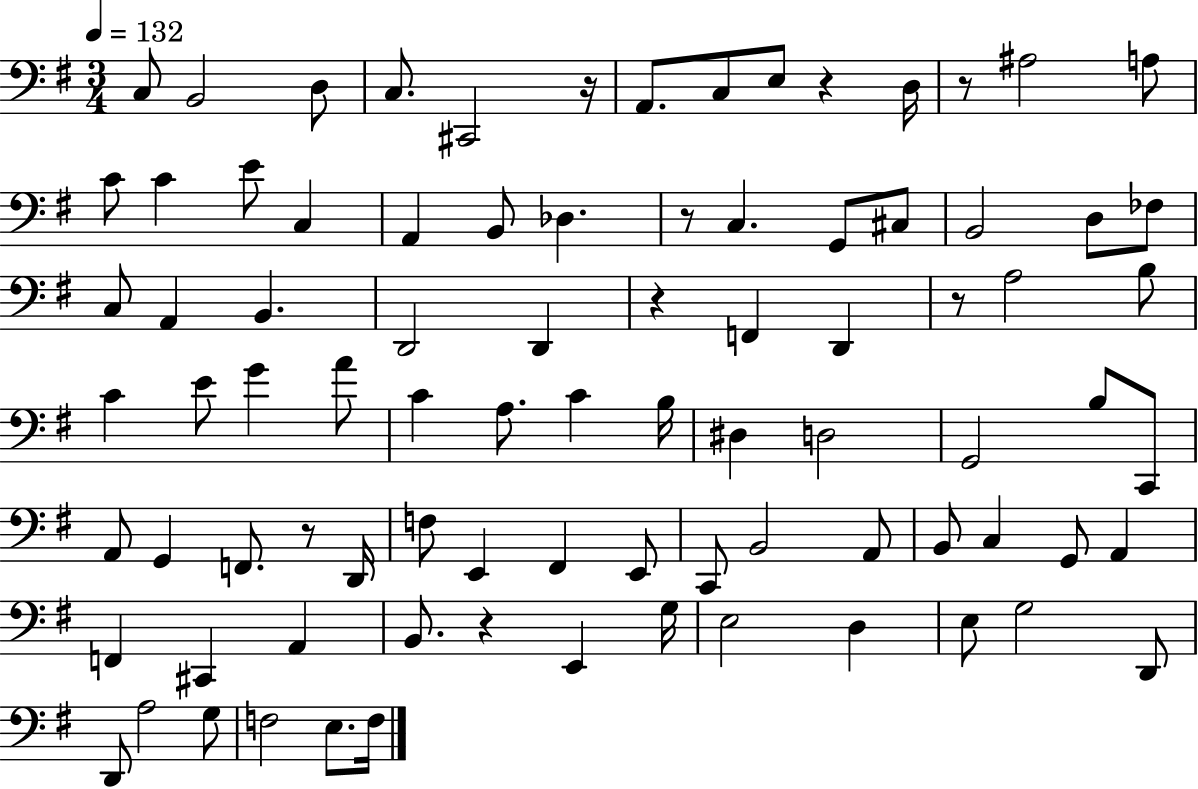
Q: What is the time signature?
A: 3/4